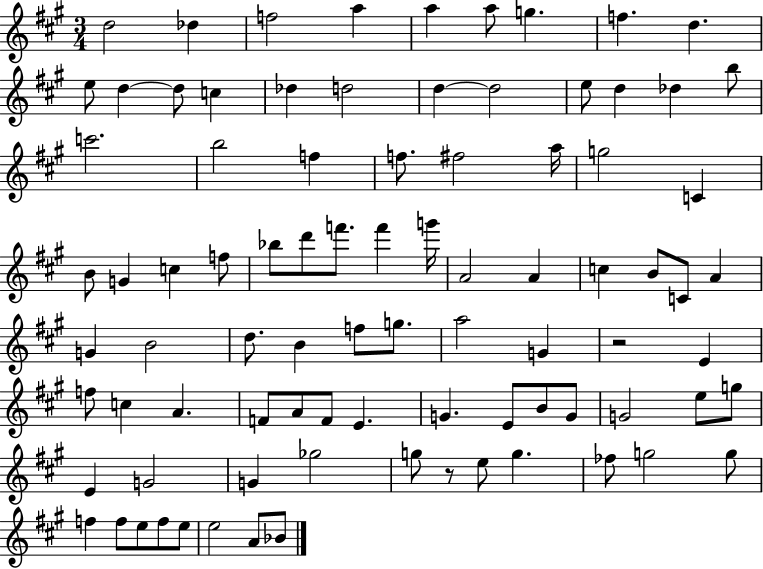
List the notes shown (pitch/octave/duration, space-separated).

D5/h Db5/q F5/h A5/q A5/q A5/e G5/q. F5/q. D5/q. E5/e D5/q D5/e C5/q Db5/q D5/h D5/q D5/h E5/e D5/q Db5/q B5/e C6/h. B5/h F5/q F5/e. F#5/h A5/s G5/h C4/q B4/e G4/q C5/q F5/e Bb5/e D6/e F6/e. F6/q G6/s A4/h A4/q C5/q B4/e C4/e A4/q G4/q B4/h D5/e. B4/q F5/e G5/e. A5/h G4/q R/h E4/q F5/e C5/q A4/q. F4/e A4/e F4/e E4/q. G4/q. E4/e B4/e G4/e G4/h E5/e G5/e E4/q G4/h G4/q Gb5/h G5/e R/e E5/e G5/q. Fb5/e G5/h G5/e F5/q F5/e E5/e F5/e E5/e E5/h A4/e Bb4/e